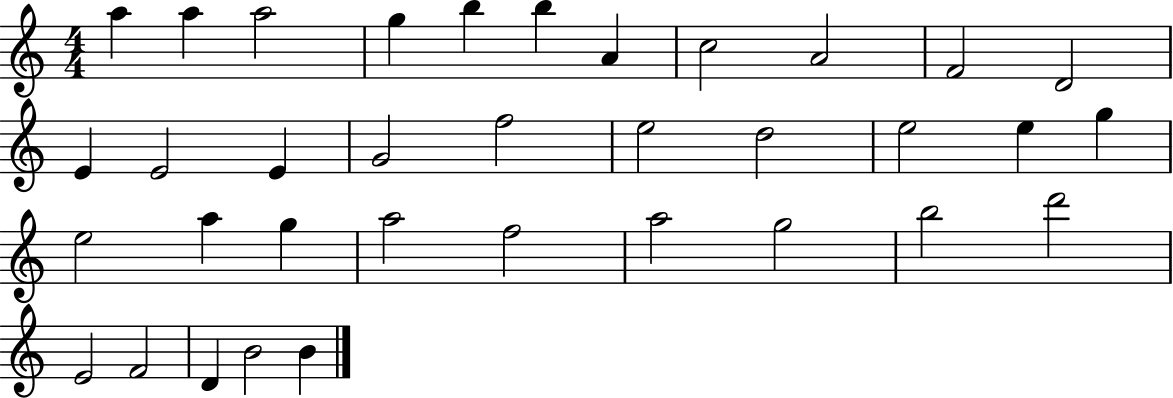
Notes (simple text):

A5/q A5/q A5/h G5/q B5/q B5/q A4/q C5/h A4/h F4/h D4/h E4/q E4/h E4/q G4/h F5/h E5/h D5/h E5/h E5/q G5/q E5/h A5/q G5/q A5/h F5/h A5/h G5/h B5/h D6/h E4/h F4/h D4/q B4/h B4/q